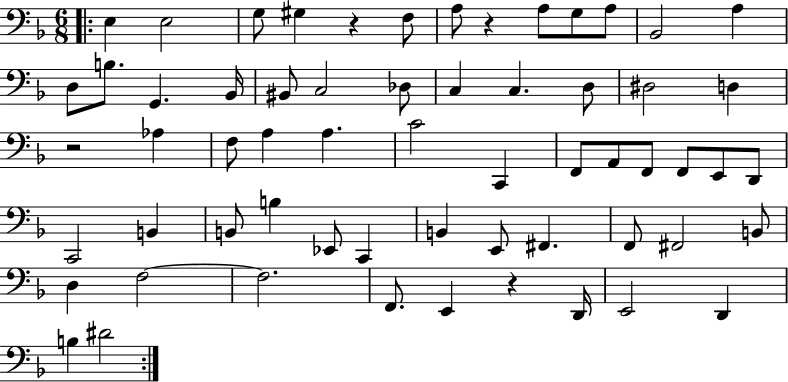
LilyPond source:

{
  \clef bass
  \numericTimeSignature
  \time 6/8
  \key f \major
  \repeat volta 2 { \bar ".|:" e4 e2 | g8 gis4 r4 f8 | a8 r4 a8 g8 a8 | bes,2 a4 | \break d8 b8. g,4. bes,16 | bis,8 c2 des8 | c4 c4. d8 | dis2 d4 | \break r2 aes4 | f8 a4 a4. | c'2 c,4 | f,8 a,8 f,8 f,8 e,8 d,8 | \break c,2 b,4 | b,8 b4 ees,8 c,4 | b,4 e,8 fis,4. | f,8 fis,2 b,8 | \break d4 f2~ | f2. | f,8. e,4 r4 d,16 | e,2 d,4 | \break b4 dis'2 | }
}